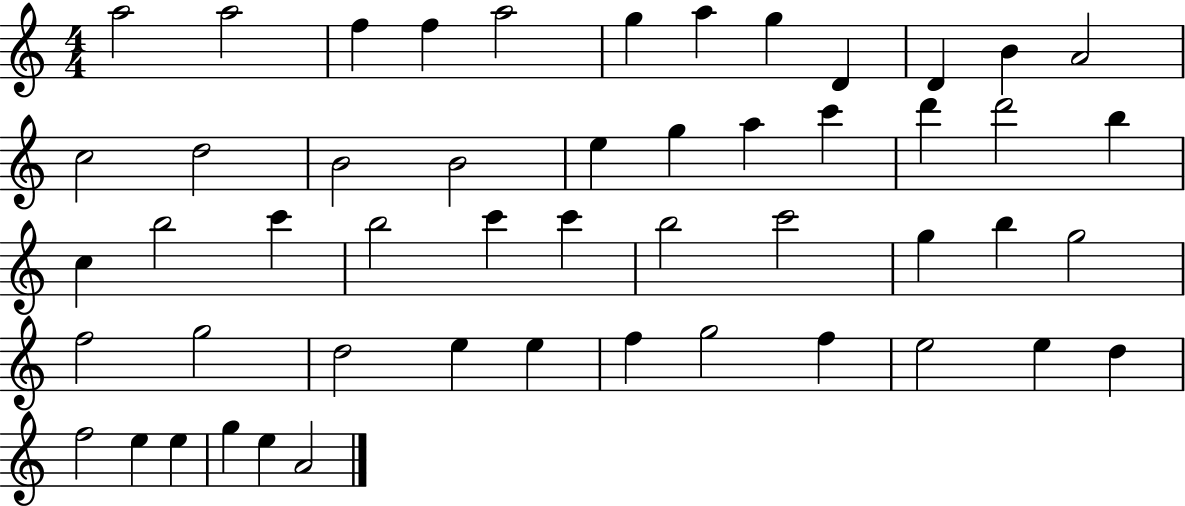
{
  \clef treble
  \numericTimeSignature
  \time 4/4
  \key c \major
  a''2 a''2 | f''4 f''4 a''2 | g''4 a''4 g''4 d'4 | d'4 b'4 a'2 | \break c''2 d''2 | b'2 b'2 | e''4 g''4 a''4 c'''4 | d'''4 d'''2 b''4 | \break c''4 b''2 c'''4 | b''2 c'''4 c'''4 | b''2 c'''2 | g''4 b''4 g''2 | \break f''2 g''2 | d''2 e''4 e''4 | f''4 g''2 f''4 | e''2 e''4 d''4 | \break f''2 e''4 e''4 | g''4 e''4 a'2 | \bar "|."
}